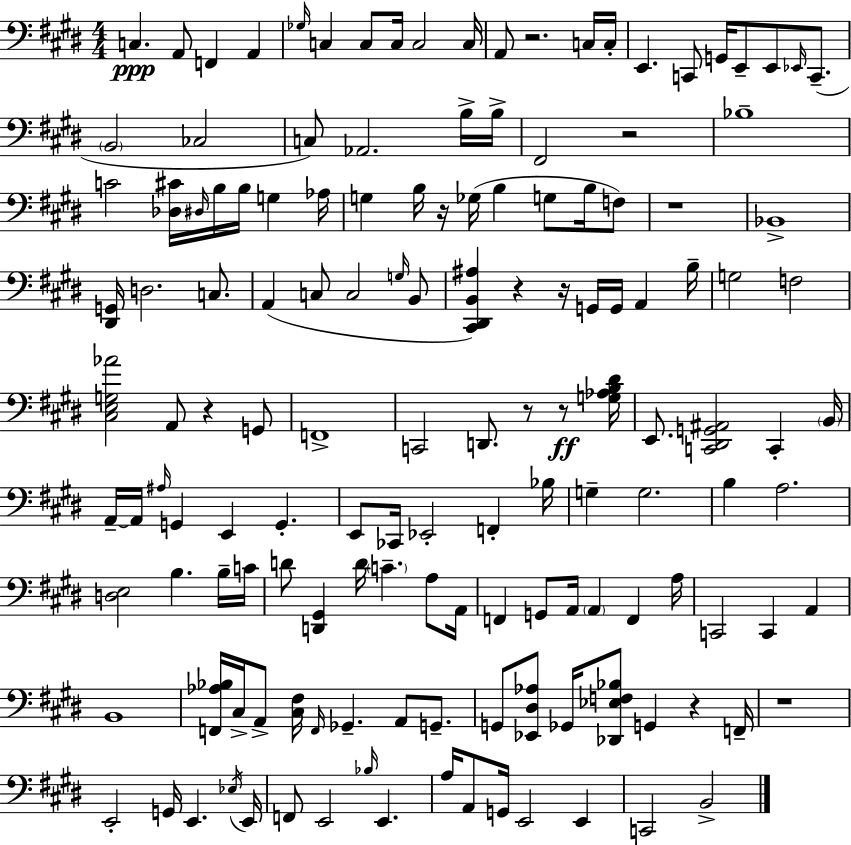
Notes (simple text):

C3/q. A2/e F2/q A2/q {Gb3/s} C3/q C3/e C3/s C3/h C3/s A2/e R/h. C3/s C3/s E2/q. C2/e G2/s E2/e E2/e {Eb2/s} C2/e. B2/h Cb3/h C3/e Ab2/h. B3/s B3/s F#2/h R/h Bb3/w C4/h [Db3,C#4]/s {D#3/s} B3/s B3/s G3/q Ab3/s G3/q B3/s R/s Gb3/s B3/q G3/e B3/s F3/e R/w Bb2/w [D#2,G2]/s D3/h. C3/e. A2/q C3/e C3/h {G3/s} B2/e [C#2,D#2,B2,A#3]/q R/q R/s G2/s G2/s A2/q B3/s G3/h F3/h [C#3,E3,G3,Ab4]/h A2/e R/q G2/e F2/w C2/h D2/e. R/e R/e [G3,Ab3,B3,D#4]/s E2/e. [C2,D#2,G2,A#2]/h C2/q B2/s A2/s A2/s {A#3/s} G2/q E2/q G2/q. E2/e Cb2/s Eb2/h F2/q Bb3/s G3/q G3/h. B3/q A3/h. [D3,E3]/h B3/q. B3/s C4/s D4/e [D2,G#2]/q D4/s C4/q. A3/e A2/s F2/q G2/e A2/s A2/q F2/q A3/s C2/h C2/q A2/q B2/w [F2,Ab3,Bb3]/s C#3/s A2/e [C#3,F#3]/s {F2/s} Gb2/q. A2/e G2/e. G2/e [Eb2,D#3,Ab3]/e Gb2/s [Db2,Eb3,F3,Bb3]/e G2/q R/q F2/s R/w E2/h G2/s E2/q. {Eb3/s} E2/s F2/e E2/h {Bb3/s} E2/q. A3/s A2/e G2/s E2/h E2/q C2/h B2/h